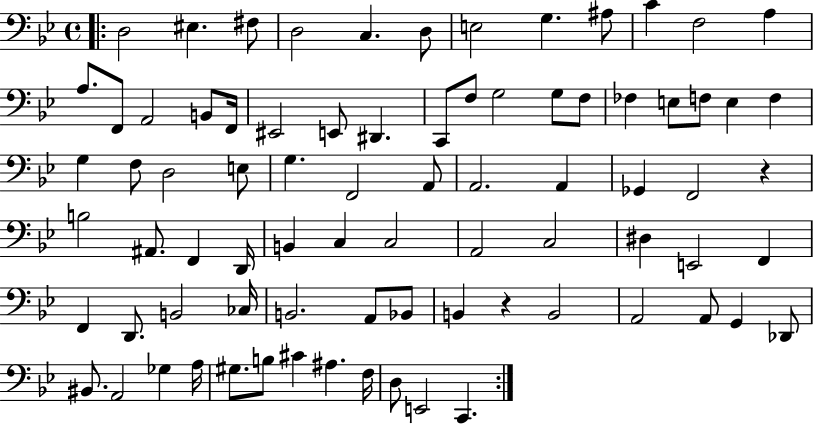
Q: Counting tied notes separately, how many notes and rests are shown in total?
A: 80